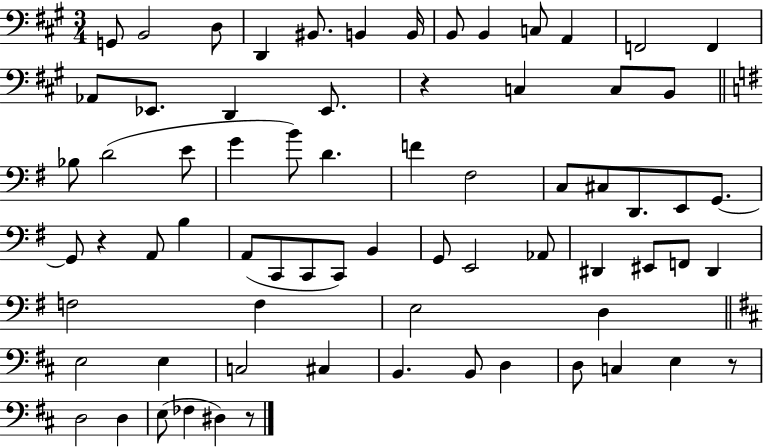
X:1
T:
M:3/4
L:1/8
K:A clef=bass
=G,, B,,4 D, | D,,2 ^B,,3/2 =B,,2 =B,,/2 | B,, B,,2 =C, A,,2 | =F,,4 =F,,2 |
_A,, _E,,3/2 D,,2 _E,,3/2 | z2 =C,2 =C, B,, ||
K:G clef=bass
_B, (D4 E | G2 B) D3 | =F2 ^F,4 | C, ^C, D,,3/2 E,, G,,3/2- |
G,, z2 A,, B,2 | (A,, C,, C,, C,,) B,,2 | G,, E,,4 _A,, | ^D,,2 ^E,, =F,, ^D,,2 |
=F,4 =F,2 | E,4 D,2 ||
K:Bm clef=bass
E,4 E,2 | =C,4 ^C,2 | B,,3 B,, D,2 | D, =C,2 E,2 z |
D,4 D,2 | (E, _F,2 ^D,2) z |]